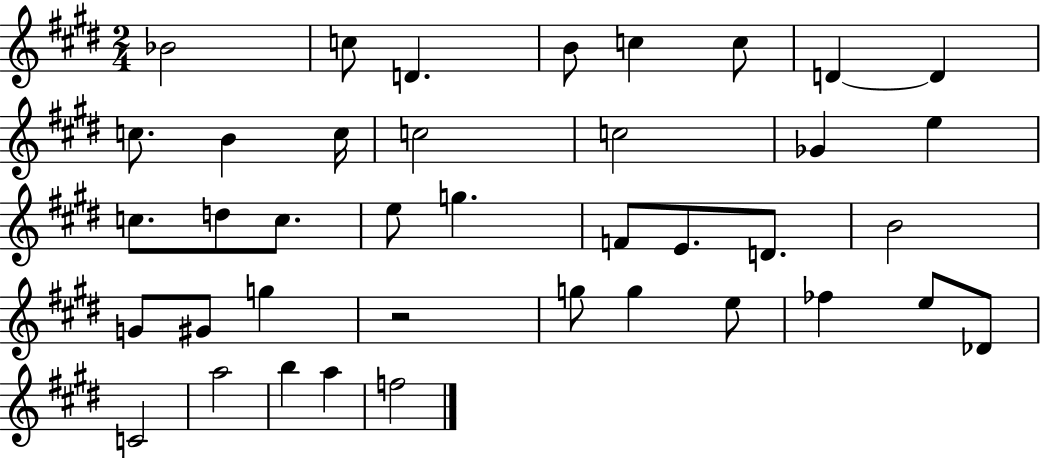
X:1
T:
M:2/4
L:1/8
K:E
_B4 | =c =D3 | B =c2 =c | =D2- =D2 |
=c3/2 B2 =c/2 | =c4 | =c4 | _G2 e2 |
=c3/2 =d =c3/2 | e =g3 | =F E3/2 =D3/2 | B4 |
=G ^G =g2 | z4 | =g =g2 e | _f2 e _D |
=C4 | a4 | b2 a2 | =f4 |]